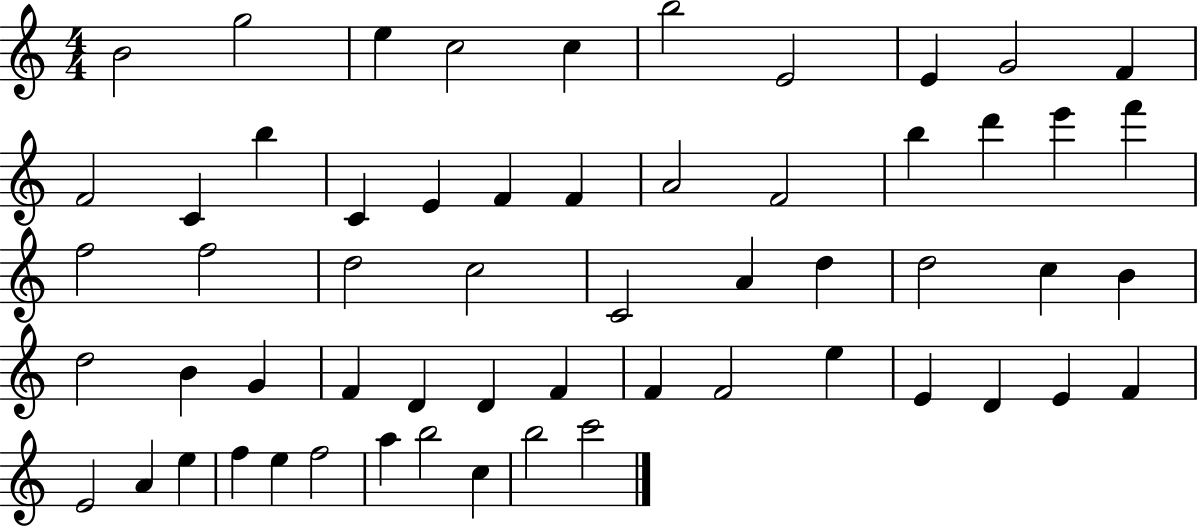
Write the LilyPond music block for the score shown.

{
  \clef treble
  \numericTimeSignature
  \time 4/4
  \key c \major
  b'2 g''2 | e''4 c''2 c''4 | b''2 e'2 | e'4 g'2 f'4 | \break f'2 c'4 b''4 | c'4 e'4 f'4 f'4 | a'2 f'2 | b''4 d'''4 e'''4 f'''4 | \break f''2 f''2 | d''2 c''2 | c'2 a'4 d''4 | d''2 c''4 b'4 | \break d''2 b'4 g'4 | f'4 d'4 d'4 f'4 | f'4 f'2 e''4 | e'4 d'4 e'4 f'4 | \break e'2 a'4 e''4 | f''4 e''4 f''2 | a''4 b''2 c''4 | b''2 c'''2 | \break \bar "|."
}